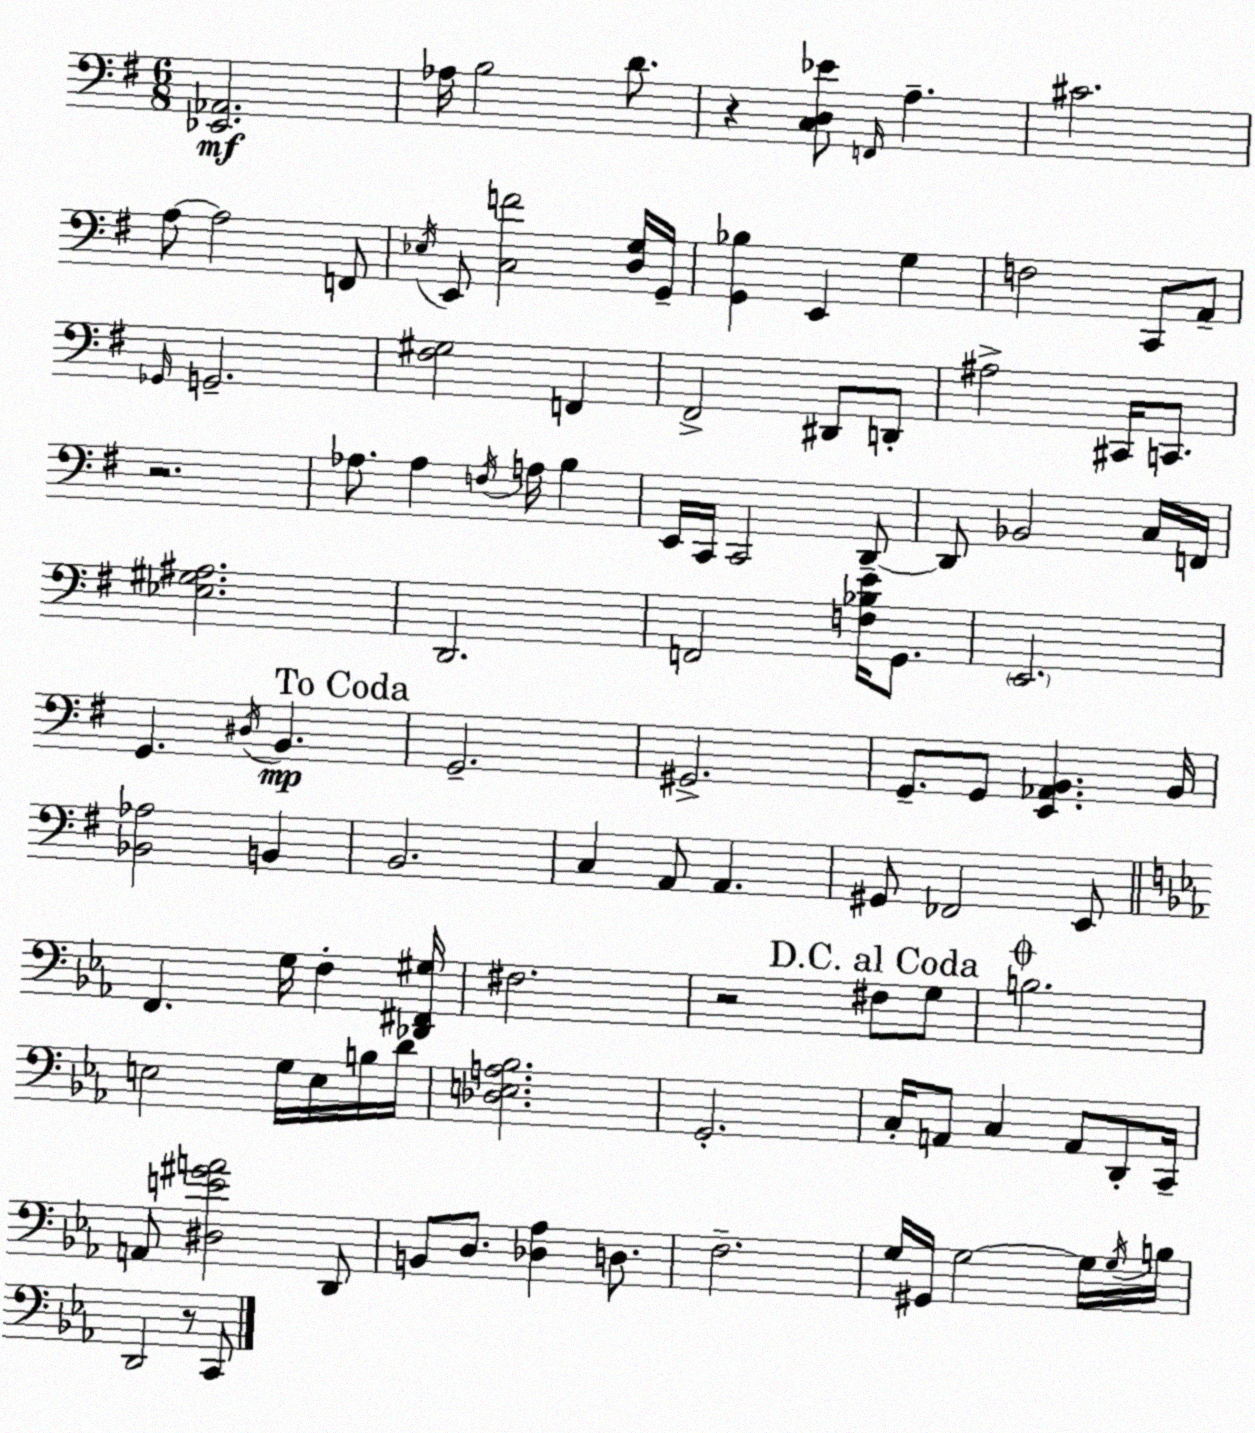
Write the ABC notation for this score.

X:1
T:
M:6/8
L:1/8
K:G clef=bass
!mf![_E,,_A,,]6 | _A,/2 B,4 D3/2 | z2 [C,D,_E] {=F,,/2} !tenuto!A,3 | ^C6 |
A,- A,4 =F,, | {/_E,/2} =E,, [C,=F]4 [D,G,]/2 !tenuto!G,,/2 | [G,,_B,]2 E,,2 G,2 | =F,4 C,, !tenuto!A,, |
{_G,,/2} !tenuto!=G,,6 | [F,^G,]4 =F,,2 | !accent!F,,4 ^D,, .=D,, | !accent!^A,4 ^C,,/2 =C,,3/2 |
z6 | _A,3/2 _A,2 {/=F,/2} =A,/2 B,2 | E,,/2 C,,/2 C,,4 !tenuto!D,,- | D,, _B,,4 C,/2 =F,,/2 |
[_E,^G,^A,]6 | D,,6 | =F,,4 [=F,_B,E]/2 G,,3/2 | E,,6 |
G,,3 {/^D,/2} !mp!B,,3 "^To Coda"| !tenuto!G,,6 | !accent!^G,,6 | !tenuto!G,,3/2 G,, [E,,_A,,B,,]3 B,,/2 |
[_B,,_A,]4 =B,,2 | B,,6 | C,2 A,, A,,3 | ^G,, _F,,4 E,, ||
K:Cm clef=bass
F,,3 G,/2 .F,2 [_D,,^F,,^G,]/2 | ^F,6 | z4 ^F, G, "^D.C. al Coda"| !coda!=B,6 |
=E,4 G,/2 =E,/2 =B,/2 D/2 | [_D,=E,=A,B,]6 | .G,,6 | .C,/2 =A,, C,2 =A,, .D,, !tenuto!C,,/2 |
=A,, [^D,=E^G=A]4 =D,, | =B,, D,3/2 [_D,A,]2 =D,3/2 | !tenuto!F,6 | G,/2 ^G,,/2 =G,4- =G,/2 {/=G,/2} =B,/2 |
D,,4 z C,, |]